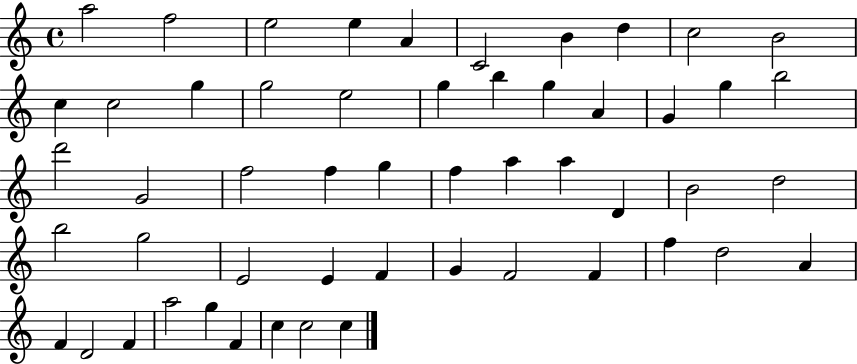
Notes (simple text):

A5/h F5/h E5/h E5/q A4/q C4/h B4/q D5/q C5/h B4/h C5/q C5/h G5/q G5/h E5/h G5/q B5/q G5/q A4/q G4/q G5/q B5/h D6/h G4/h F5/h F5/q G5/q F5/q A5/q A5/q D4/q B4/h D5/h B5/h G5/h E4/h E4/q F4/q G4/q F4/h F4/q F5/q D5/h A4/q F4/q D4/h F4/q A5/h G5/q F4/q C5/q C5/h C5/q